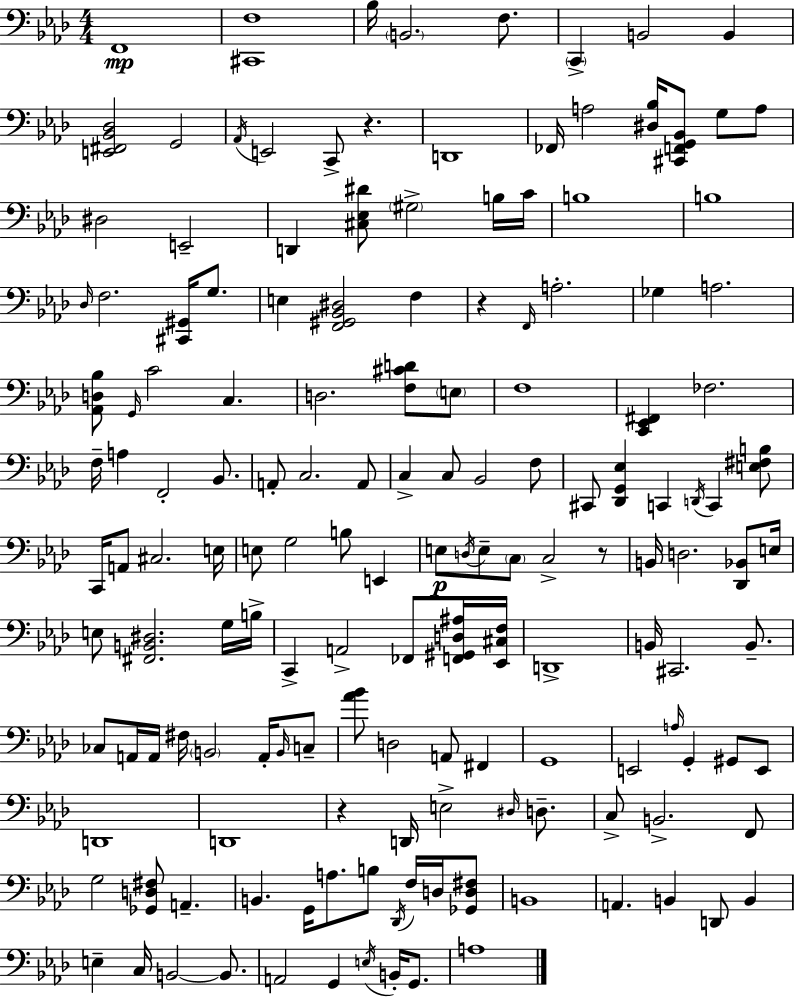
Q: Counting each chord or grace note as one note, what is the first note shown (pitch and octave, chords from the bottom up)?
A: F2